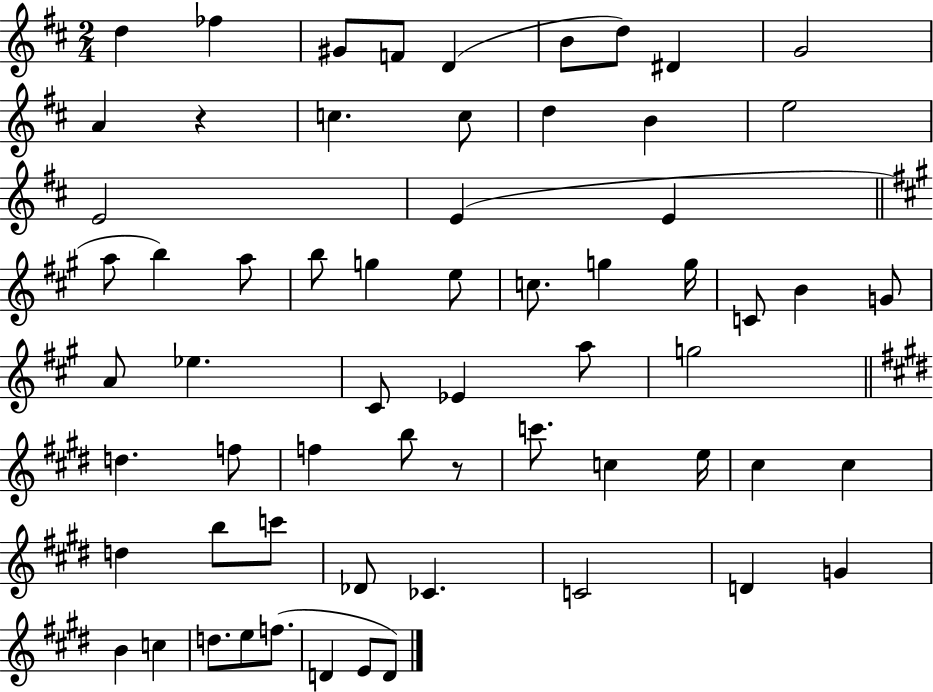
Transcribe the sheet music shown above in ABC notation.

X:1
T:
M:2/4
L:1/8
K:D
d2 _f2 | ^G =F (D2 | B d) ^D2 | G4 |
A2 z2 | =c3 =c | d2 B2 | e4 |
E4 | (E2 E2 ||
K:A
a b2) a | b =g2 e | =c3/2 =g2 =g/2 | =C B2 =G |
A _e3 | C _E2 a | =g4 ||
K:E
=d3 =f | =f2 b z | =c'3/2 =c2 e/2 | c2 c2 |
=d2 b =c' | _D _C3 | =C4 | =D2 =G2 |
B2 =c2 | =d3/2 e (=f3/2 | =D2 E =D) |]